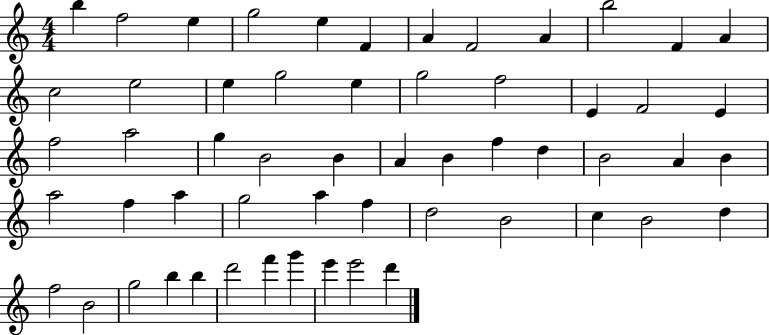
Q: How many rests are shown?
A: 0